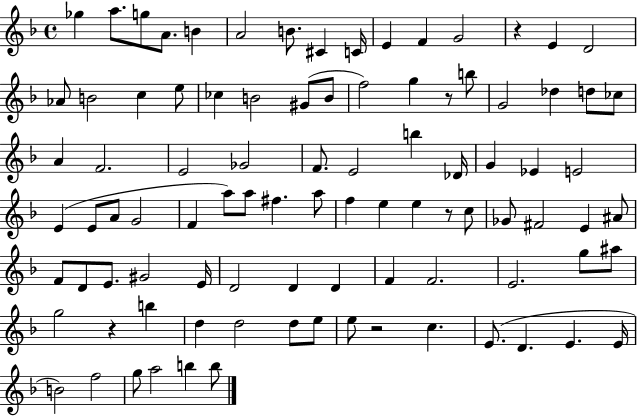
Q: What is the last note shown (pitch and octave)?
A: B5